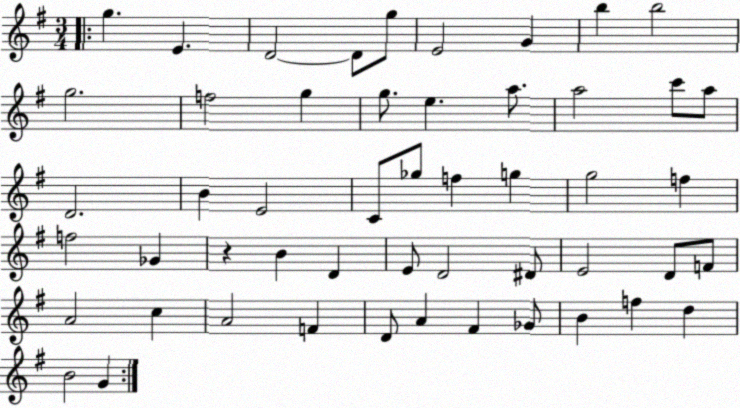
X:1
T:
M:3/4
L:1/8
K:G
|: g3 E3 | D4- D g | E4 G2 | b2 b4 |
g6 | =f4 g2 | g3/2 e3 a3/2 | a4 c' a |
D6 | B2 E4 | C _g =f2 =g2 | g4 =f2 |
=f4 _G2 | z2 B2 D2 | E D4 ^D | E4 D =F |
A4 c2 | A4 =F2 | D A2 F2 _G | B2 =f2 d2 |
B4 G2 :|